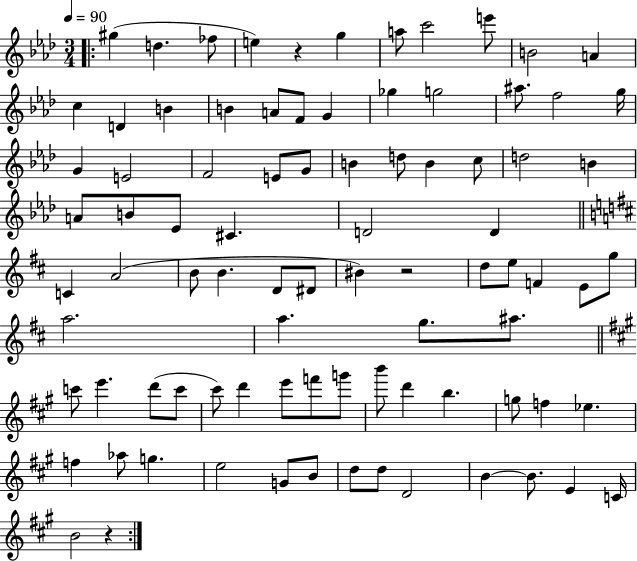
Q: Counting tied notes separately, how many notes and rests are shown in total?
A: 87